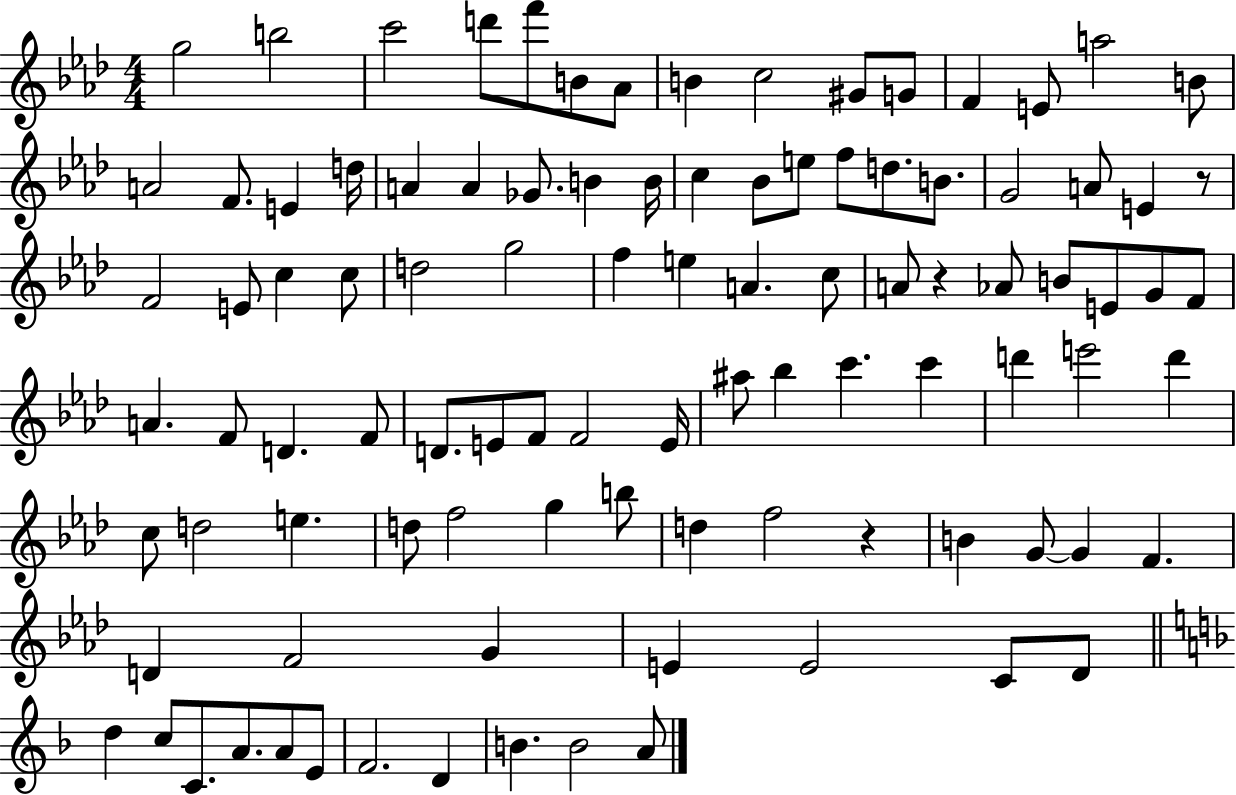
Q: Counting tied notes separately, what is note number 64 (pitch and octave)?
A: E6